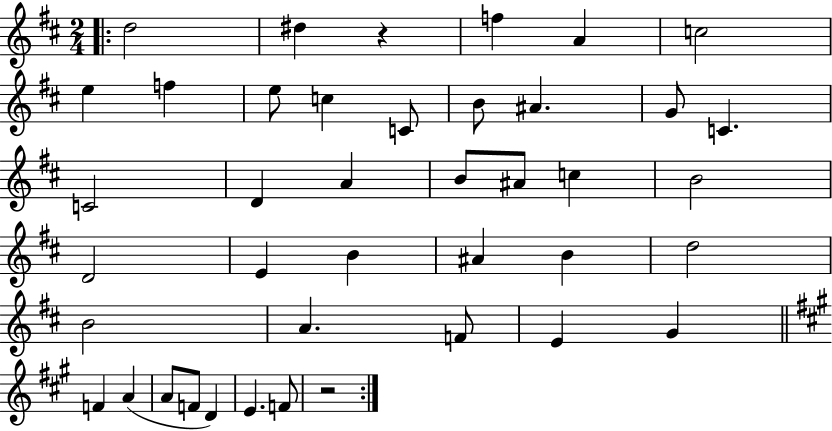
X:1
T:
M:2/4
L:1/8
K:D
|: d4 | ^d2 z2 | =f2 A2 | =c4 |
e2 =f2 | e =c2 =C | B ^A3 | G =C3 |
=C4 | D2 A2 | B ^A =c2 | B4 |
D4 | E2 B2 | ^A2 B2 | d4 |
B4 | A3 =F | E2 G2 ||
K:A
=F2 (A2 | A =F D2) | E3 =F | z4 :|